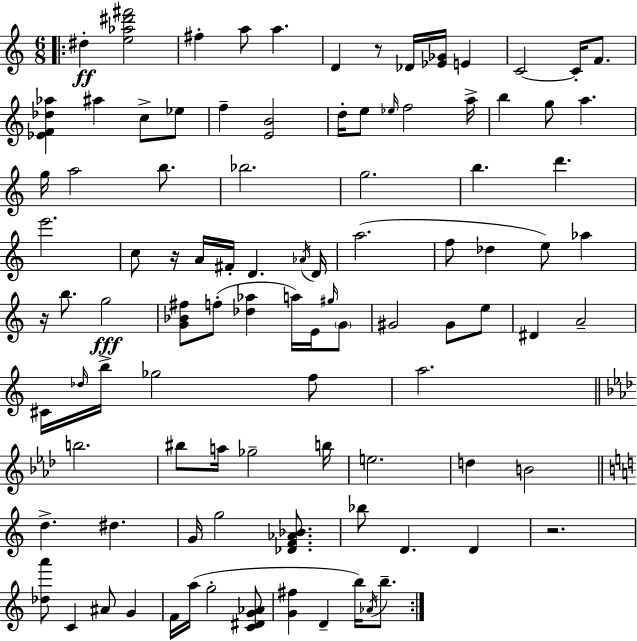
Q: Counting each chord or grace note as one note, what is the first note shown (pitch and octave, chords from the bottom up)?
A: D#5